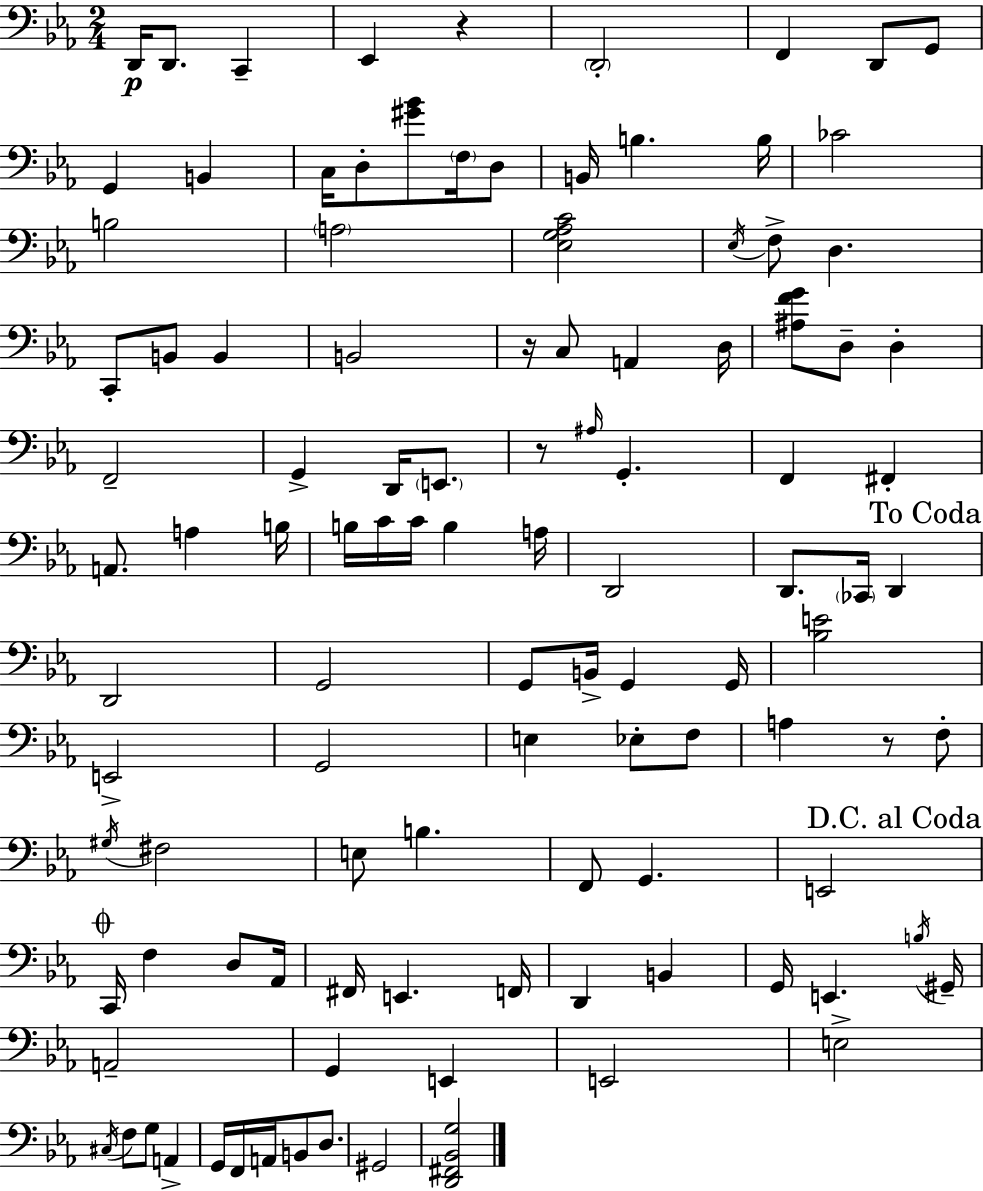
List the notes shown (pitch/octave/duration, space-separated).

D2/s D2/e. C2/q Eb2/q R/q D2/h F2/q D2/e G2/e G2/q B2/q C3/s D3/e [G#4,Bb4]/e F3/s D3/e B2/s B3/q. B3/s Cb4/h B3/h A3/h [Eb3,G3,Ab3,C4]/h {Eb3/s} F3/e D3/q. C2/e B2/e B2/q B2/h R/s C3/e A2/q D3/s [A#3,F4,G4]/e D3/e D3/q F2/h G2/q D2/s E2/e. R/e {A#3/s} G2/q. F2/q F#2/q A2/e. A3/q B3/s B3/s C4/s C4/s B3/q A3/s D2/h D2/e. Cb2/s D2/q D2/h G2/h G2/e B2/s G2/q G2/s [Bb3,E4]/h E2/h G2/h E3/q Eb3/e F3/e A3/q R/e F3/e {G#3/s} F#3/h E3/e B3/q. F2/e G2/q. E2/h C2/s F3/q D3/e Ab2/s F#2/s E2/q. F2/s D2/q B2/q G2/s E2/q. {B3/s} G#2/s A2/h G2/q E2/q E2/h E3/h {C#3/s} F3/e G3/e A2/q G2/s F2/s A2/s B2/e D3/e. G#2/h [D2,F#2,Bb2,G3]/h